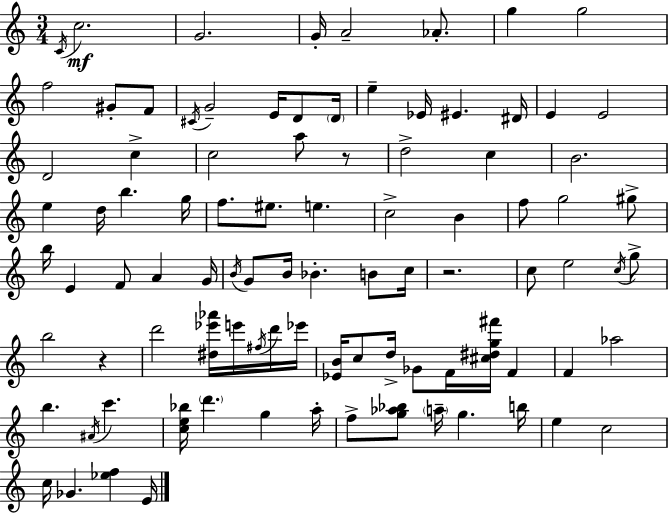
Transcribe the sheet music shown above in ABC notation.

X:1
T:
M:3/4
L:1/8
K:Am
{/C/2} !mf!c6 | G6 | .G/2 !tenuto!A4 ._A3/2 | g2 g4 |
f4 .^G F | {/^C/2} !tenuto!G4 E/2 D D/2 | !tenuto!e2 _E/2 ^E3 ^D/2 | E2 E4 |
D4 !accent!c2 | c4 a z | !accent!d4 c2 | B6 |
e2 d/2 b3 g/2 | f3/2 ^e3/2 =e3 | !accent!c4 B2 | f g4 !accent!^g |
b/2 E2 F A2 G/2 | {/B/2} G B/2 ._B3 =B c/2 | z6 | c e4 {/c/2} !accent!g |
b4 z2 | d'4 [^d_e'_a']/2 =e'/2 {/^f/2} =d'/2 _e'/2 | [_EB]/2 c !accent!d/2 _G F/2 [^c^d=g^f']/2 =F2 | F2 _a4 |
b3 {/^A/2} c'3 | [ce_b]/2 d'3 g2 .a/2 | !accent!f [g_a_b] !tenuto!=a/2 g3 =b/2 | e2 c4 |
c/2 _G3 [_ef]2 =E/2 |]